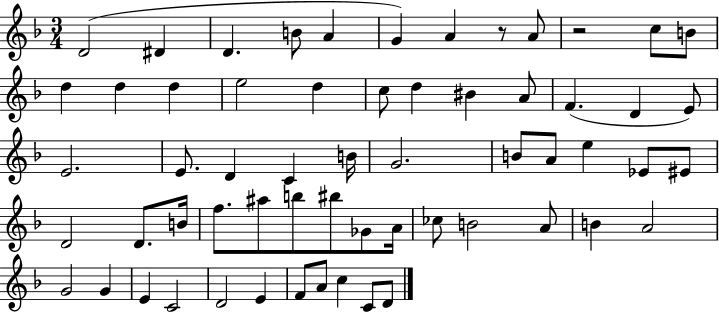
D4/h D#4/q D4/q. B4/e A4/q G4/q A4/q R/e A4/e R/h C5/e B4/e D5/q D5/q D5/q E5/h D5/q C5/e D5/q B#4/q A4/e F4/q. D4/q E4/e E4/h. E4/e. D4/q C4/q B4/s G4/h. B4/e A4/e E5/q Eb4/e E#4/e D4/h D4/e. B4/s F5/e. A#5/e B5/e B#5/e Gb4/e A4/s Cb5/e B4/h A4/e B4/q A4/h G4/h G4/q E4/q C4/h D4/h E4/q F4/e A4/e C5/q C4/e D4/e